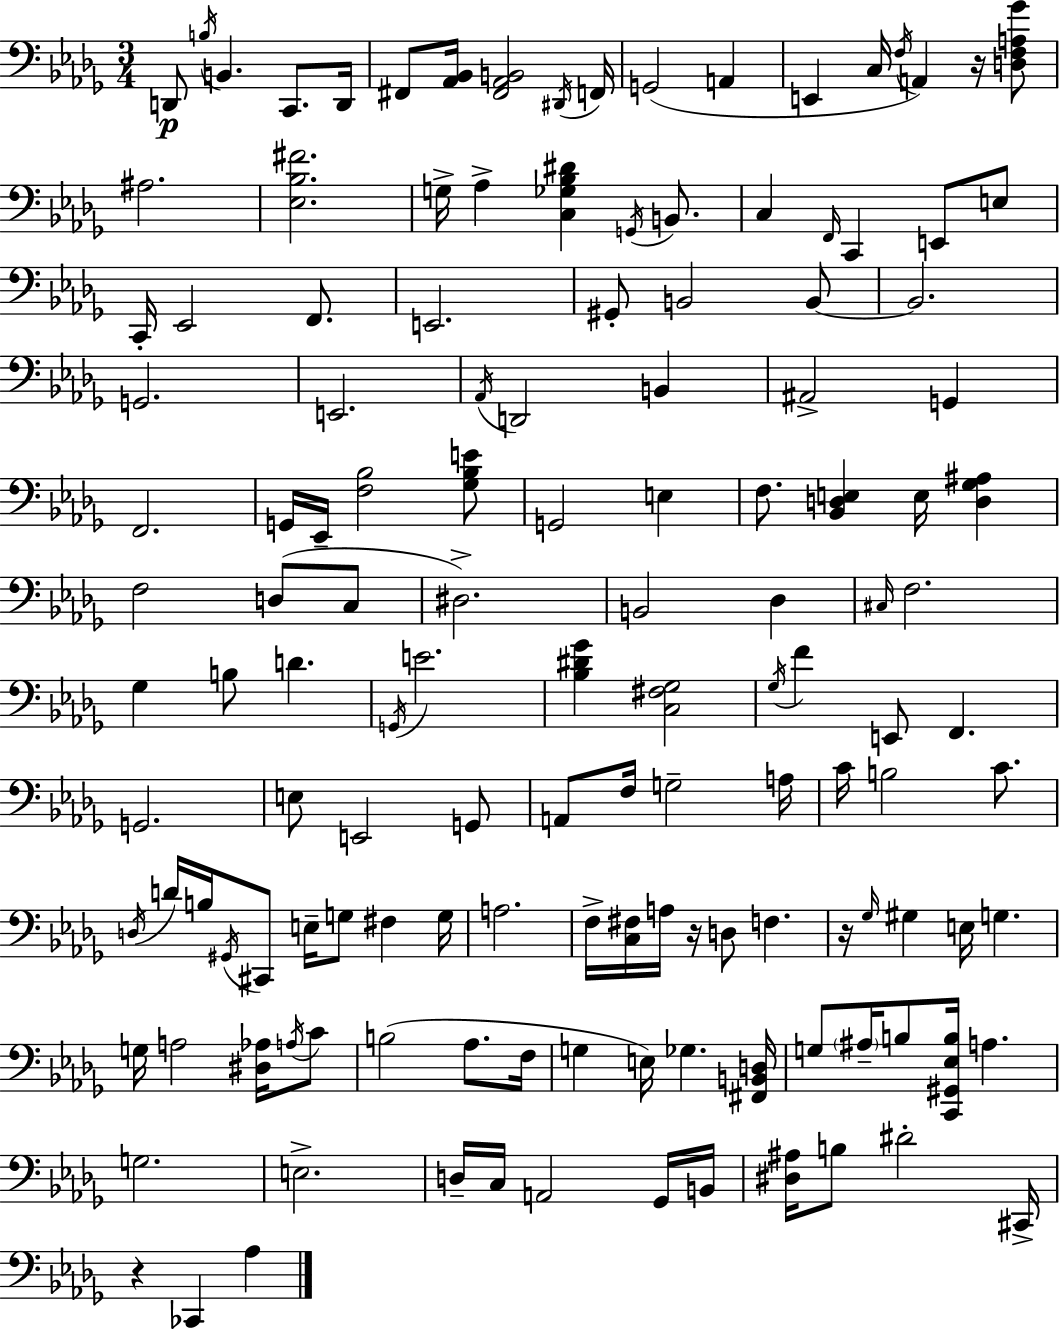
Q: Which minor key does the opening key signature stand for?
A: Bb minor